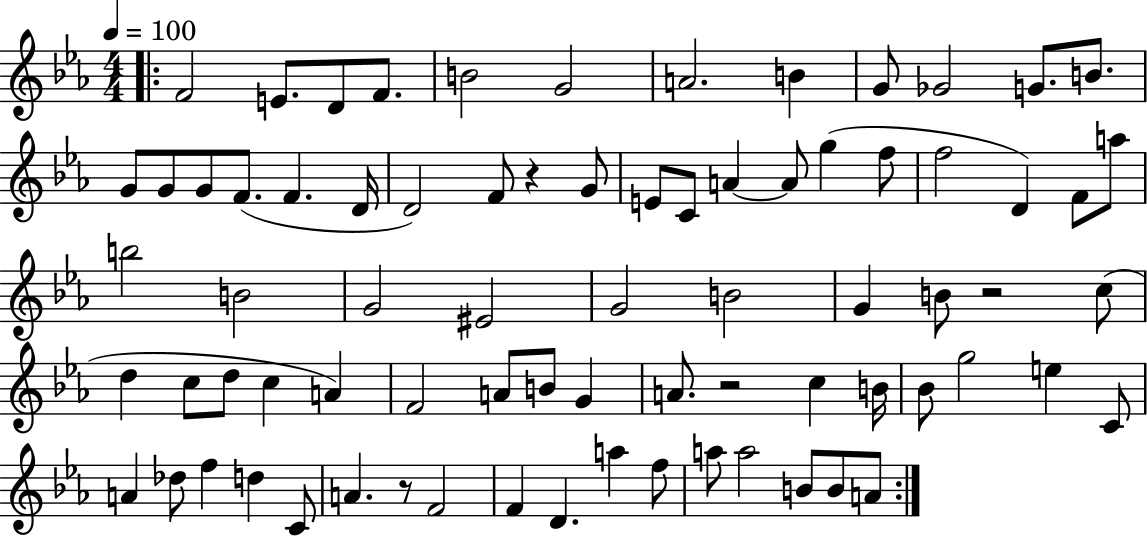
{
  \clef treble
  \numericTimeSignature
  \time 4/4
  \key ees \major
  \tempo 4 = 100
  \repeat volta 2 { \bar ".|:" f'2 e'8. d'8 f'8. | b'2 g'2 | a'2. b'4 | g'8 ges'2 g'8. b'8. | \break g'8 g'8 g'8 f'8.( f'4. d'16 | d'2) f'8 r4 g'8 | e'8 c'8 a'4~ a'8 g''4( f''8 | f''2 d'4) f'8 a''8 | \break b''2 b'2 | g'2 eis'2 | g'2 b'2 | g'4 b'8 r2 c''8( | \break d''4 c''8 d''8 c''4 a'4) | f'2 a'8 b'8 g'4 | a'8. r2 c''4 b'16 | bes'8 g''2 e''4 c'8 | \break a'4 des''8 f''4 d''4 c'8 | a'4. r8 f'2 | f'4 d'4. a''4 f''8 | a''8 a''2 b'8 b'8 a'8 | \break }
}